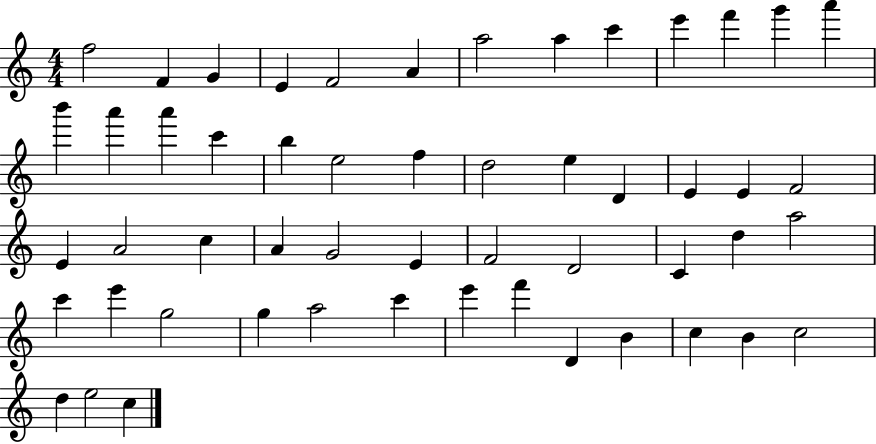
{
  \clef treble
  \numericTimeSignature
  \time 4/4
  \key c \major
  f''2 f'4 g'4 | e'4 f'2 a'4 | a''2 a''4 c'''4 | e'''4 f'''4 g'''4 a'''4 | \break b'''4 a'''4 a'''4 c'''4 | b''4 e''2 f''4 | d''2 e''4 d'4 | e'4 e'4 f'2 | \break e'4 a'2 c''4 | a'4 g'2 e'4 | f'2 d'2 | c'4 d''4 a''2 | \break c'''4 e'''4 g''2 | g''4 a''2 c'''4 | e'''4 f'''4 d'4 b'4 | c''4 b'4 c''2 | \break d''4 e''2 c''4 | \bar "|."
}